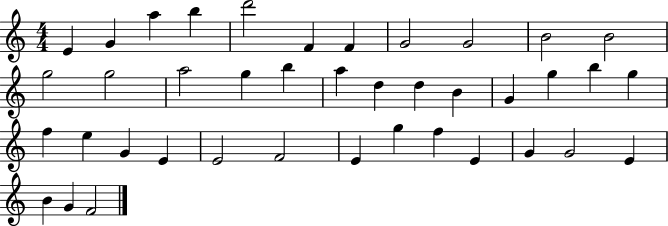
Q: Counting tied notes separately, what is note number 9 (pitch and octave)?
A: G4